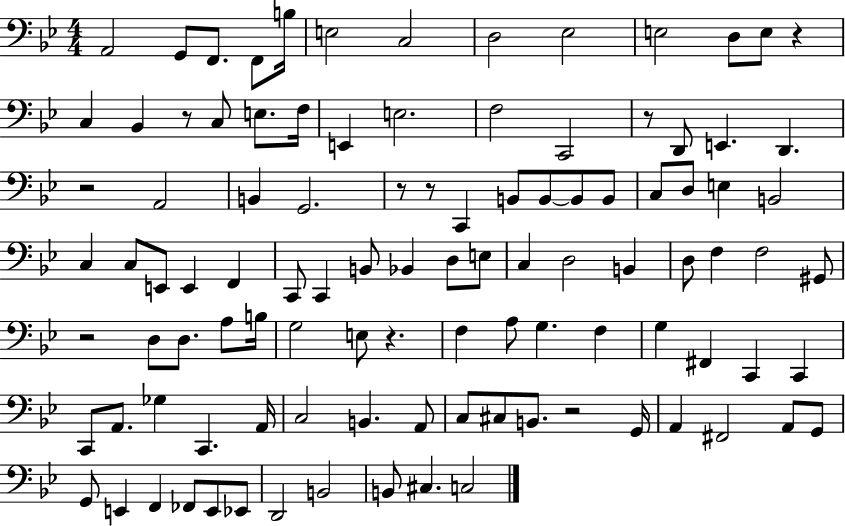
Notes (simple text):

A2/h G2/e F2/e. F2/e B3/s E3/h C3/h D3/h Eb3/h E3/h D3/e E3/e R/q C3/q Bb2/q R/e C3/e E3/e. F3/s E2/q E3/h. F3/h C2/h R/e D2/e E2/q. D2/q. R/h A2/h B2/q G2/h. R/e R/e C2/q B2/e B2/e B2/e B2/e C3/e D3/e E3/q B2/h C3/q C3/e E2/e E2/q F2/q C2/e C2/q B2/e Bb2/q D3/e E3/e C3/q D3/h B2/q D3/e F3/q F3/h G#2/e R/h D3/e D3/e. A3/e B3/s G3/h E3/e R/q. F3/q A3/e G3/q. F3/q G3/q F#2/q C2/q C2/q C2/e A2/e. Gb3/q C2/q. A2/s C3/h B2/q. A2/e C3/e C#3/e B2/e. R/h G2/s A2/q F#2/h A2/e G2/e G2/e E2/q F2/q Fb2/e E2/e Eb2/e D2/h B2/h B2/e C#3/q. C3/h